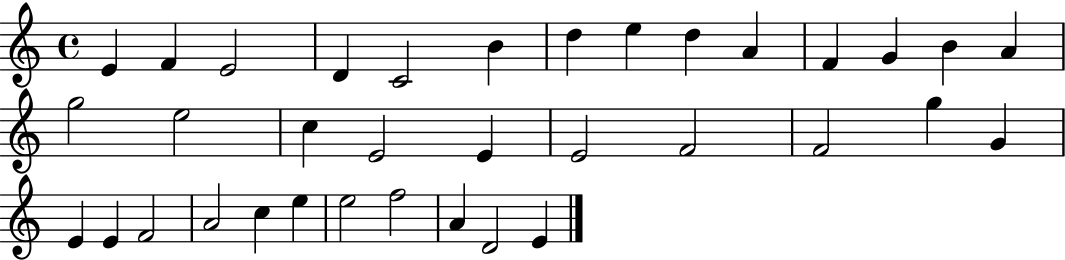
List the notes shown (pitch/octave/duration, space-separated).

E4/q F4/q E4/h D4/q C4/h B4/q D5/q E5/q D5/q A4/q F4/q G4/q B4/q A4/q G5/h E5/h C5/q E4/h E4/q E4/h F4/h F4/h G5/q G4/q E4/q E4/q F4/h A4/h C5/q E5/q E5/h F5/h A4/q D4/h E4/q